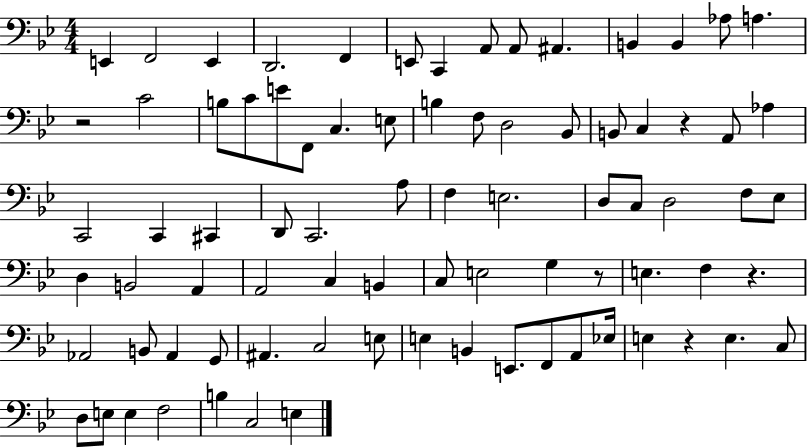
X:1
T:
M:4/4
L:1/8
K:Bb clef=bass
=E,,2 F,,4 =E,,2 | D,,6 F,,2 | =E,, C,,2 A,, A,, ^A,,3 | =B,,2 =B,,2 _A, =A,3 |
z4 C4 | =B, C =E F,, C,3 =E, | =B,2 F, D,4 _B,, | =B,, C,2 z2 A,, _A,2 |
C,,4 C,,2 ^C,,2 | D,, C,,6 A, | F,2 =E,6 | D, C, D,4 F, E, |
D,2 =B,,4 A,,2 | A,,4 C,2 =B,,2 | C, =E,4 G,2 z | =E,3 F,2 z3 |
_A,,4 =B,, _A,,2 G,, | ^A,,3 C,4 =E, | =E,2 =B,,2 =E,,3/2 F,, A,, _E,/2 | =E,2 z2 =E,3 C, |
D, =E, =E,2 F,4 | =B,2 C,4 =E,2 |]